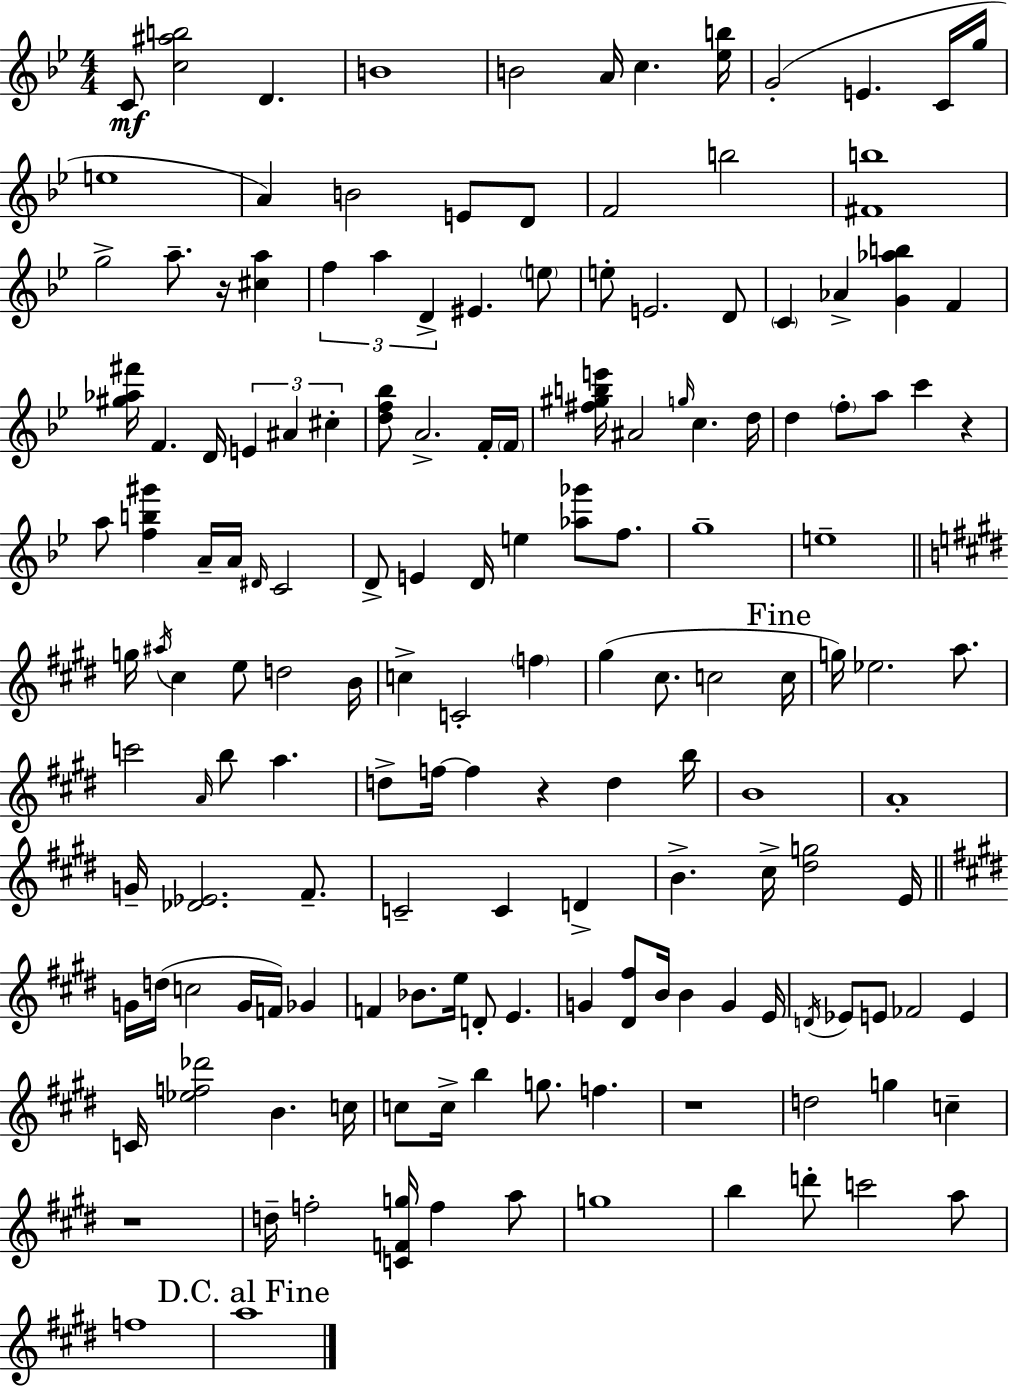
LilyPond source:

{
  \clef treble
  \numericTimeSignature
  \time 4/4
  \key g \minor
  c'8\mf <c'' ais'' b''>2 d'4. | b'1 | b'2 a'16 c''4. <ees'' b''>16 | g'2-.( e'4. c'16 g''16 | \break e''1 | a'4) b'2 e'8 d'8 | f'2 b''2 | <fis' b''>1 | \break g''2-> a''8.-- r16 <cis'' a''>4 | \tuplet 3/2 { f''4 a''4 d'4-> } eis'4. \parenthesize e''8 | e''8-. e'2. d'8 | \parenthesize c'4 aes'4-> <g' aes'' b''>4 f'4 | \break <gis'' aes'' fis'''>16 f'4. d'16 \tuplet 3/2 { e'4 ais'4 cis''4-. } | <d'' f'' bes''>8 a'2.-> f'16-. \parenthesize f'16 | <fis'' gis'' b'' e'''>16 ais'2 \grace { g''16 } c''4. d''16 | d''4 \parenthesize f''8-. a''8 c'''4 r4 | \break a''8 <f'' b'' gis'''>4 a'16-- a'16 \grace { dis'16 } c'2 | d'8-> e'4 d'16 e''4 <aes'' ges'''>8 f''8. | g''1-- | e''1-- | \break \bar "||" \break \key e \major g''16 \acciaccatura { ais''16 } cis''4 e''8 d''2 b'16 | c''4-> c'2-. \parenthesize f''4 | gis''4( cis''8. c''2 c''16 | \once \override Score.RehearsalMark.break-visibility = #begin-of-line-invisible \once \override Score.RehearsalMark.self-alignment-X = #RIGHT \mark "Fine" g''16) ees''2. a''8. | \break c'''2 \grace { a'16 } b''8 a''4. | d''8-> f''16~ f''4 r4 d''4 b''16 | b'1 | a'1-. | \break g'16-- <des' ees'>2. fis'8.-- | c'2-- c'4 d'4-> | b'4.-> cis''16-> <dis'' g''>2 e'16 | \bar "||" \break \key e \major g'16 d''16( c''2 g'16 f'16) ges'4 | f'4 bes'8. e''16 d'8-. e'4. | g'4 <dis' fis''>8 b'16 b'4 g'4 e'16 | \acciaccatura { d'16 } ees'8 e'8 fes'2 e'4 | \break c'16 <ees'' f'' des'''>2 b'4. c''16 | c''8 c''16-> b''4 g''8. f''4. | r1 | d''2 g''4 c''4-- | \break r1 | d''16-- f''2-. <c' f' g''>16 f''4 a''8 | g''1 | b''4 d'''8-. c'''2 a''8 | \break f''1 | a''1 | \once \override Score.RehearsalMark.break-visibility = #begin-of-line-invisible \once \override Score.RehearsalMark.self-alignment-X = #RIGHT \mark "D.C. al Fine" \bar "|."
}